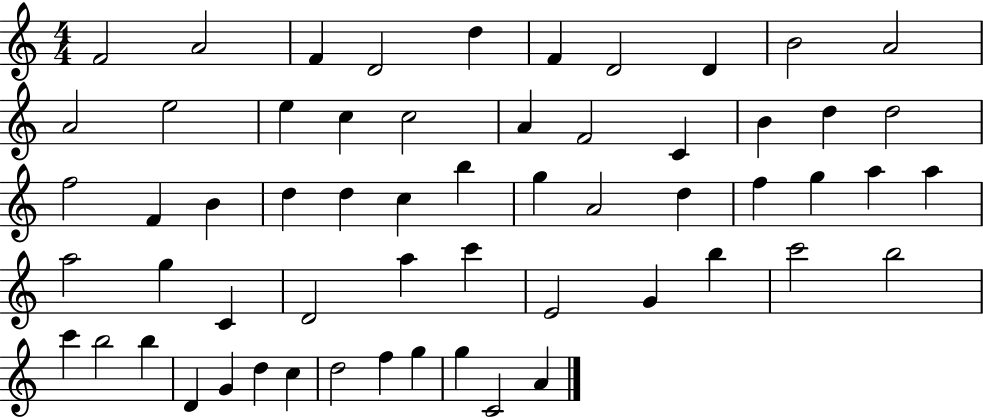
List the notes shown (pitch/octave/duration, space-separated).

F4/h A4/h F4/q D4/h D5/q F4/q D4/h D4/q B4/h A4/h A4/h E5/h E5/q C5/q C5/h A4/q F4/h C4/q B4/q D5/q D5/h F5/h F4/q B4/q D5/q D5/q C5/q B5/q G5/q A4/h D5/q F5/q G5/q A5/q A5/q A5/h G5/q C4/q D4/h A5/q C6/q E4/h G4/q B5/q C6/h B5/h C6/q B5/h B5/q D4/q G4/q D5/q C5/q D5/h F5/q G5/q G5/q C4/h A4/q